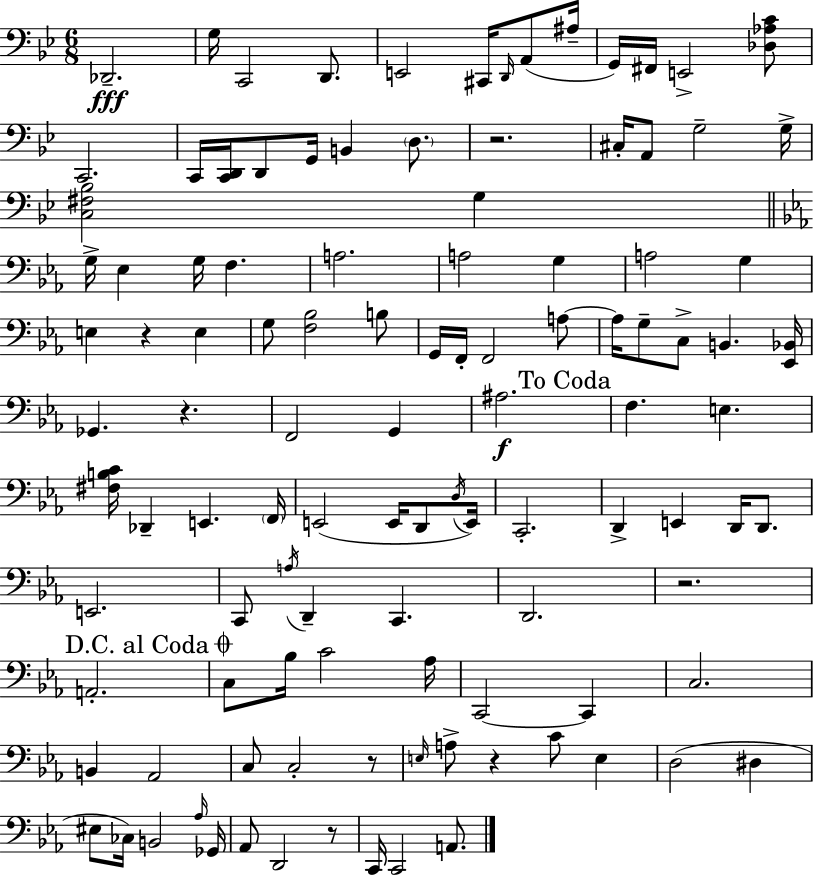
{
  \clef bass
  \numericTimeSignature
  \time 6/8
  \key g \minor
  des,2.--\fff | g16 c,2 d,8. | e,2 cis,16 \grace { d,16 } a,8( ais16-- | g,16) fis,16 e,2-> <des aes c'>8 | \break c,2. | c,16 <c, d,>16 d,8 g,16 b,4 \parenthesize d8. | r2. | cis16-. a,8 g2-- g16-> | \break <c fis bes>2 g4 | \bar "||" \break \key ees \major g16-> ees4 g16 f4. | a2. | a2 g4 | a2 g4 | \break e4 r4 e4 | g8 <f bes>2 b8 | g,16 f,16-. f,2 a8~ | a16 g8-- c8-> b,4. <ees, bes,>16 | \break ges,4. r4. | f,2 g,4 | ais2.\f | \once \override Score.RehearsalMark.break-visibility = #begin-of-line-invisible \once \override Score.RehearsalMark.self-alignment-X = #RIGHT \mark "To Coda" f4. e4. | \break <fis b c'>16 des,4-- e,4. \parenthesize f,16 | e,2( e,16 d,8 \acciaccatura { d16 } e,16) | c,2.-. | d,4-> e,4 d,16 d,8. | \break e,2. | c,8 \acciaccatura { a16 } d,4-- c,4. | d,2. | r2. | \break a,2.-. | \once \override Score.RehearsalMark.break-visibility = #begin-of-line-invisible \once \override Score.RehearsalMark.self-alignment-X = #RIGHT \mark "D.C. al Coda" <>^\markup { \musicglyph "scripts.coda" } c8 bes16 c'2 aes16 | c,2~ c,4 | c2. | \break b,4 aes,2 | c8 c2-. r8 | \grace { e16 } a8-> r4 c'8 e4 | d2( dis4 | \break eis8 ces16) b,2 \grace { aes16 } ges,16 | aes,8 d,2 r8 | c,16 c,2 a,8. | \bar "|."
}